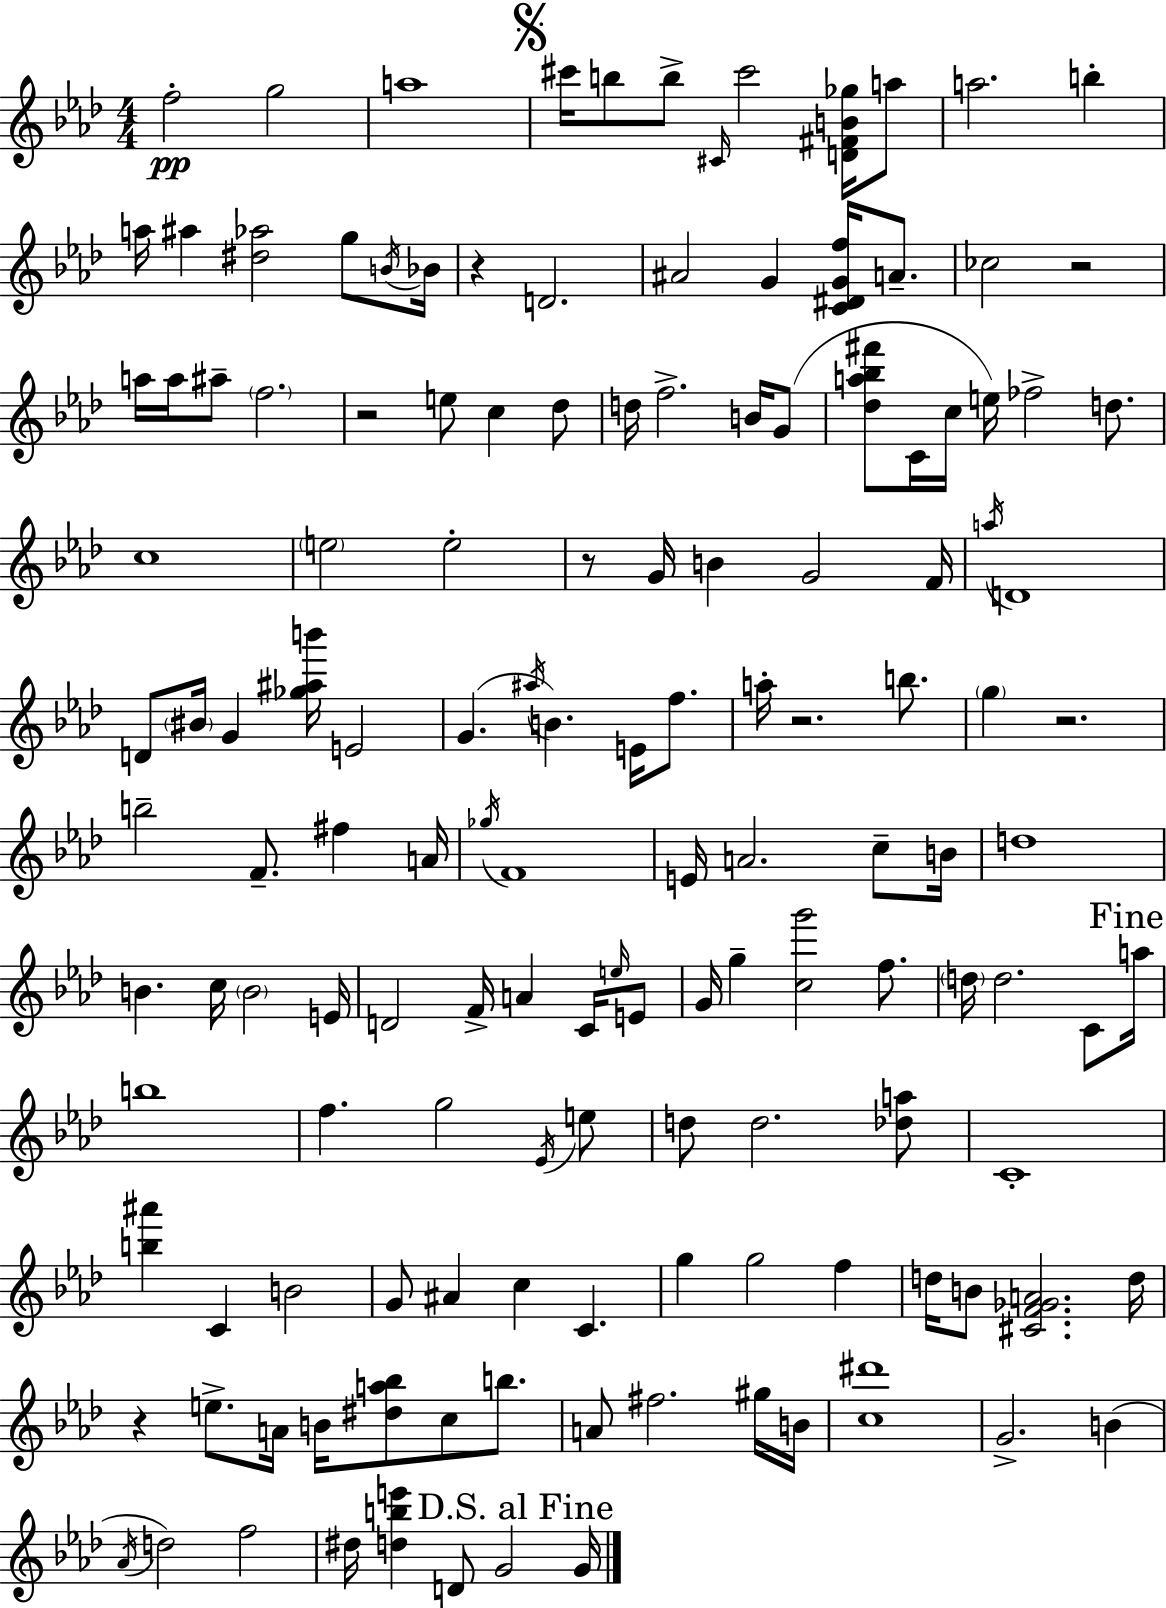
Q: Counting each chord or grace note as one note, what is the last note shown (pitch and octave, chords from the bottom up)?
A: G4